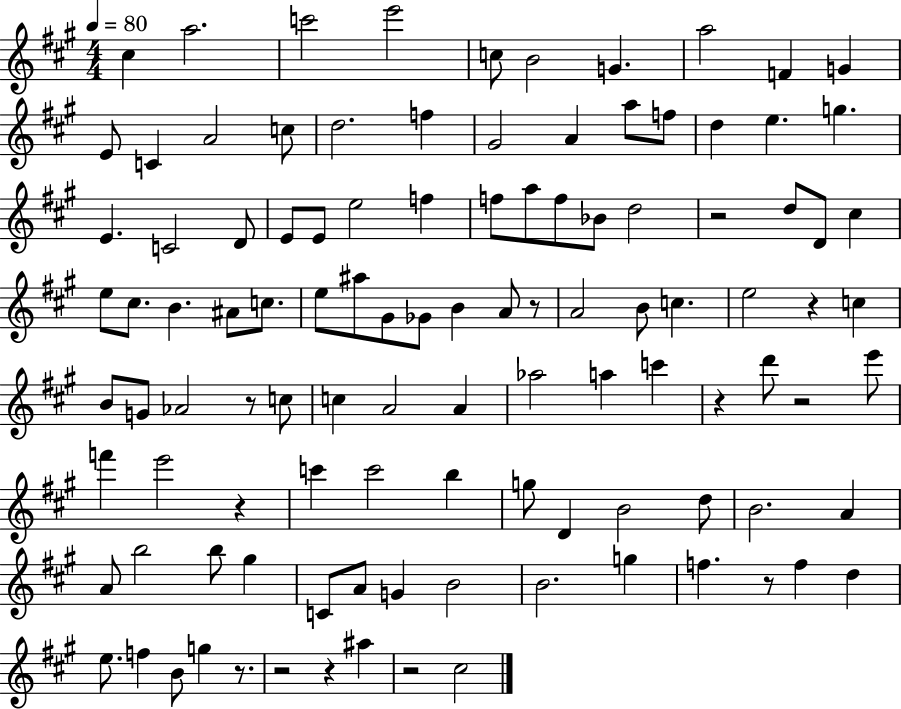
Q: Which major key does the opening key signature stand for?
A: A major